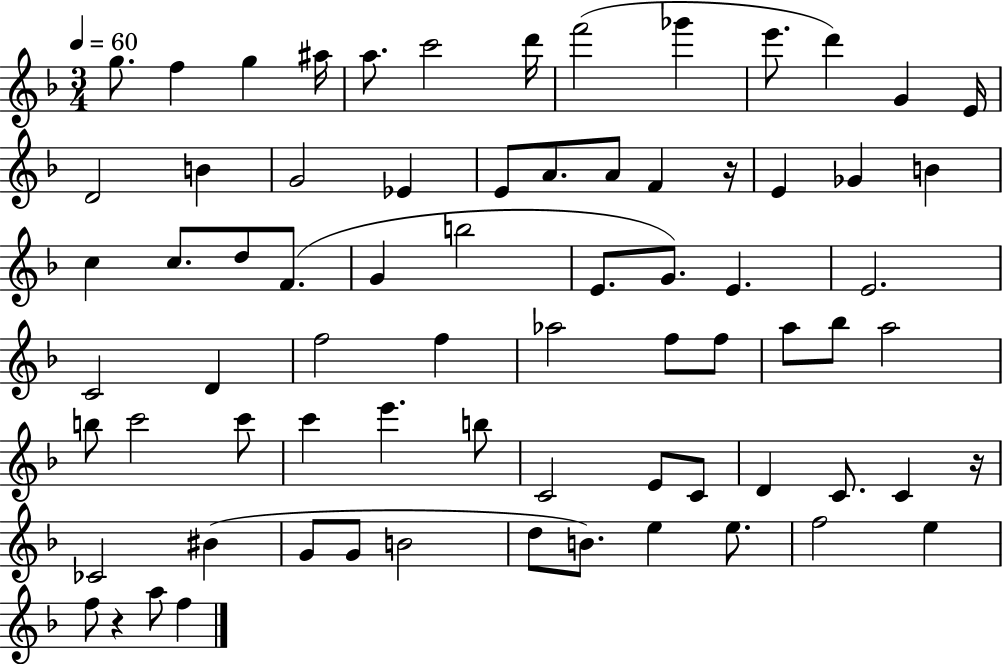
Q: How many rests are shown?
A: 3